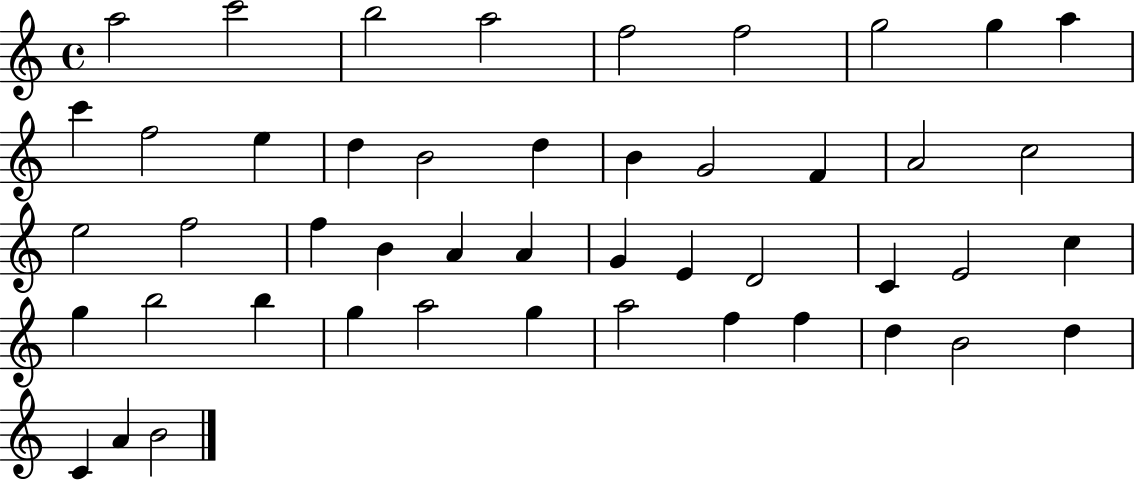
A5/h C6/h B5/h A5/h F5/h F5/h G5/h G5/q A5/q C6/q F5/h E5/q D5/q B4/h D5/q B4/q G4/h F4/q A4/h C5/h E5/h F5/h F5/q B4/q A4/q A4/q G4/q E4/q D4/h C4/q E4/h C5/q G5/q B5/h B5/q G5/q A5/h G5/q A5/h F5/q F5/q D5/q B4/h D5/q C4/q A4/q B4/h